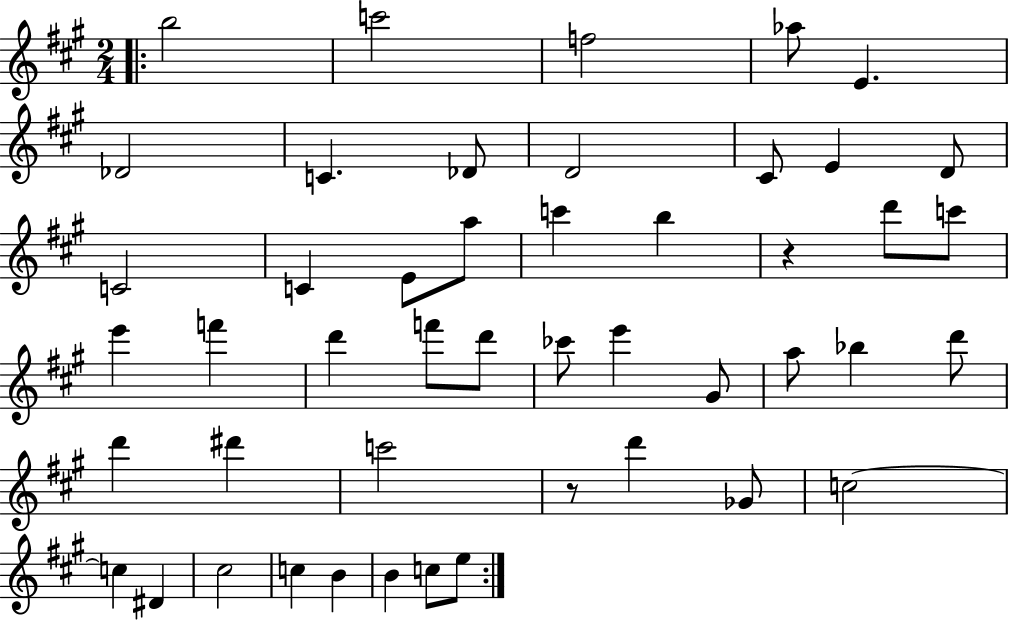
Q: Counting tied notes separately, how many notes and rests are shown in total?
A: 47